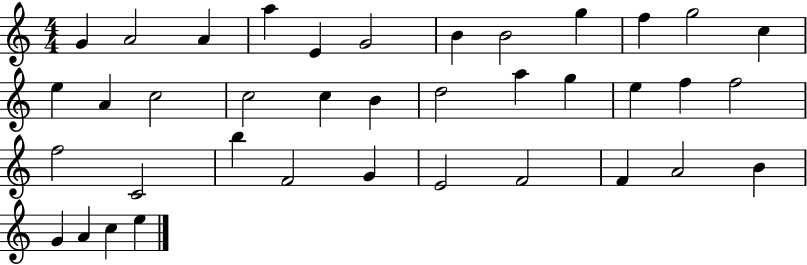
{
  \clef treble
  \numericTimeSignature
  \time 4/4
  \key c \major
  g'4 a'2 a'4 | a''4 e'4 g'2 | b'4 b'2 g''4 | f''4 g''2 c''4 | \break e''4 a'4 c''2 | c''2 c''4 b'4 | d''2 a''4 g''4 | e''4 f''4 f''2 | \break f''2 c'2 | b''4 f'2 g'4 | e'2 f'2 | f'4 a'2 b'4 | \break g'4 a'4 c''4 e''4 | \bar "|."
}